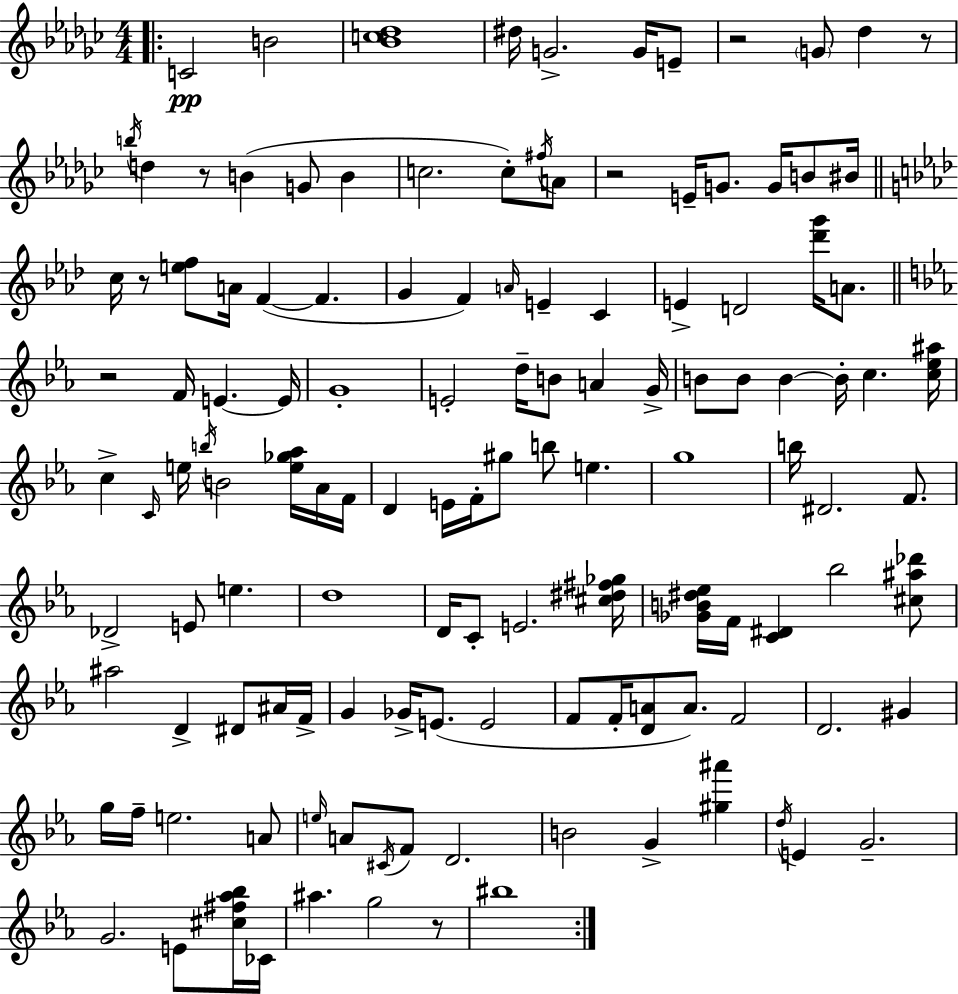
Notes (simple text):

C4/h B4/h [Bb4,C5,Db5]/w D#5/s G4/h. G4/s E4/e R/h G4/e Db5/q R/e {B5/s} D5/q R/e B4/q G4/e B4/q C5/h. C5/e {F#5/s} A4/e R/h E4/s G4/e. G4/s B4/e B#4/s C5/s R/e [E5,F5]/e A4/s F4/q F4/q. G4/q F4/q {A4/s} E4/q C4/q E4/q D4/h [Db6,G6]/s A4/e. R/h F4/s E4/q. E4/s G4/w E4/h D5/s B4/e A4/q G4/s B4/e B4/e B4/q B4/s C5/q. [C5,Eb5,A#5]/s C5/q {C4/s} E5/s {B5/s} B4/h [E5,Gb5,Ab5]/s Ab4/s F4/s D4/q E4/s F4/s G#5/e B5/e E5/q. G5/w B5/s D#4/h. F4/e. Db4/h E4/e E5/q. D5/w D4/s C4/e E4/h. [C#5,D#5,F#5,Gb5]/s [Gb4,B4,D#5,Eb5]/s F4/s [C4,D#4]/q Bb5/h [C#5,A#5,Db6]/e A#5/h D4/q D#4/e A#4/s F4/s G4/q Gb4/s E4/e. E4/h F4/e F4/s [D4,A4]/e A4/e. F4/h D4/h. G#4/q G5/s F5/s E5/h. A4/e {E5/s} A4/e {C#4/s} F4/e D4/h. B4/h G4/q [G#5,A#6]/q {D5/s} E4/q G4/h. G4/h. E4/e [C#5,F#5,Ab5,Bb5]/s Cb4/s A#5/q. G5/h R/e B#5/w